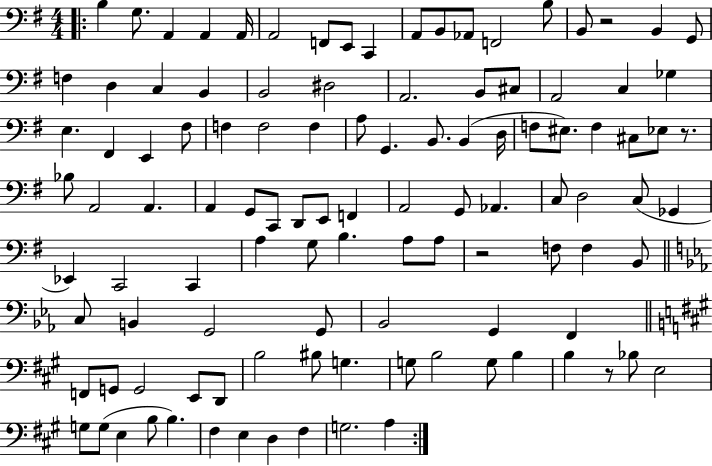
{
  \clef bass
  \numericTimeSignature
  \time 4/4
  \key g \major
  \repeat volta 2 { \bar ".|:" b4 g8. a,4 a,4 a,16 | a,2 f,8 e,8 c,4 | a,8 b,8 aes,8 f,2 b8 | b,8 r2 b,4 g,8 | \break f4 d4 c4 b,4 | b,2 dis2 | a,2. b,8 cis8 | a,2 c4 ges4 | \break e4. fis,4 e,4 fis8 | f4 f2 f4 | a8 g,4. b,8. b,4( d16 | f8 eis8.) f4 cis8 ees8 r8. | \break bes8 a,2 a,4. | a,4 g,8 c,8 d,8 e,8 f,4 | a,2 g,8 aes,4. | c8 d2 c8( ges,4 | \break ees,4) c,2 c,4 | a4 g8 b4. a8 a8 | r2 f8 f4 b,8 | \bar "||" \break \key c \minor c8 b,4 g,2 g,8 | bes,2 g,4 f,4 | \bar "||" \break \key a \major f,8 g,8 g,2 e,8 d,8 | b2 bis8 g4. | g8 b2 g8 b4 | b4 r8 bes8 e2 | \break g8 g8( e4 b8 b4.) | fis4 e4 d4 fis4 | g2. a4 | }
}